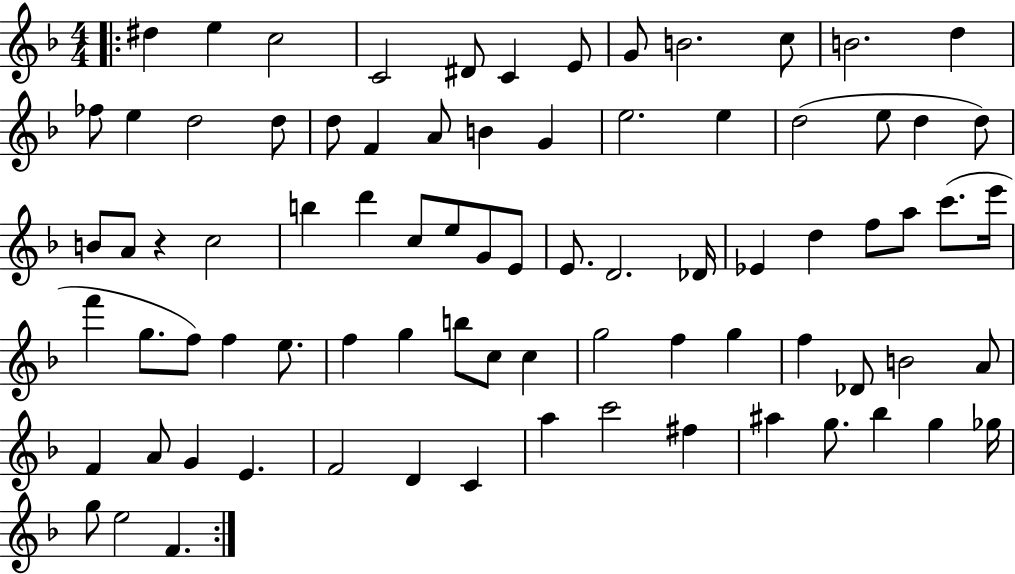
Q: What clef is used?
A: treble